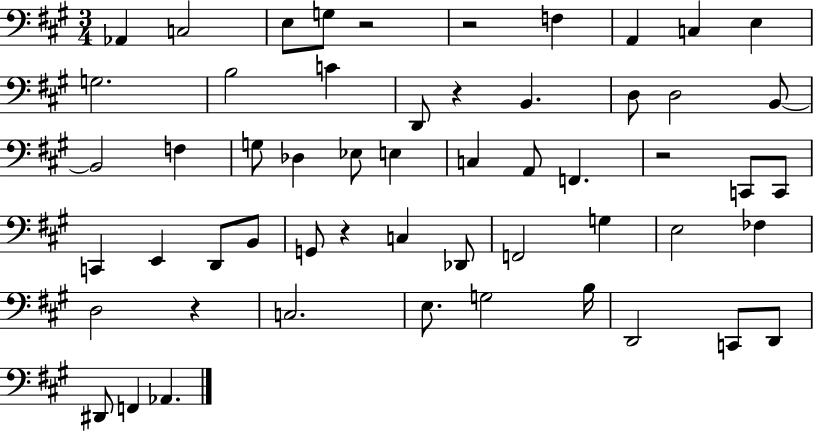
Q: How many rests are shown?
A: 6